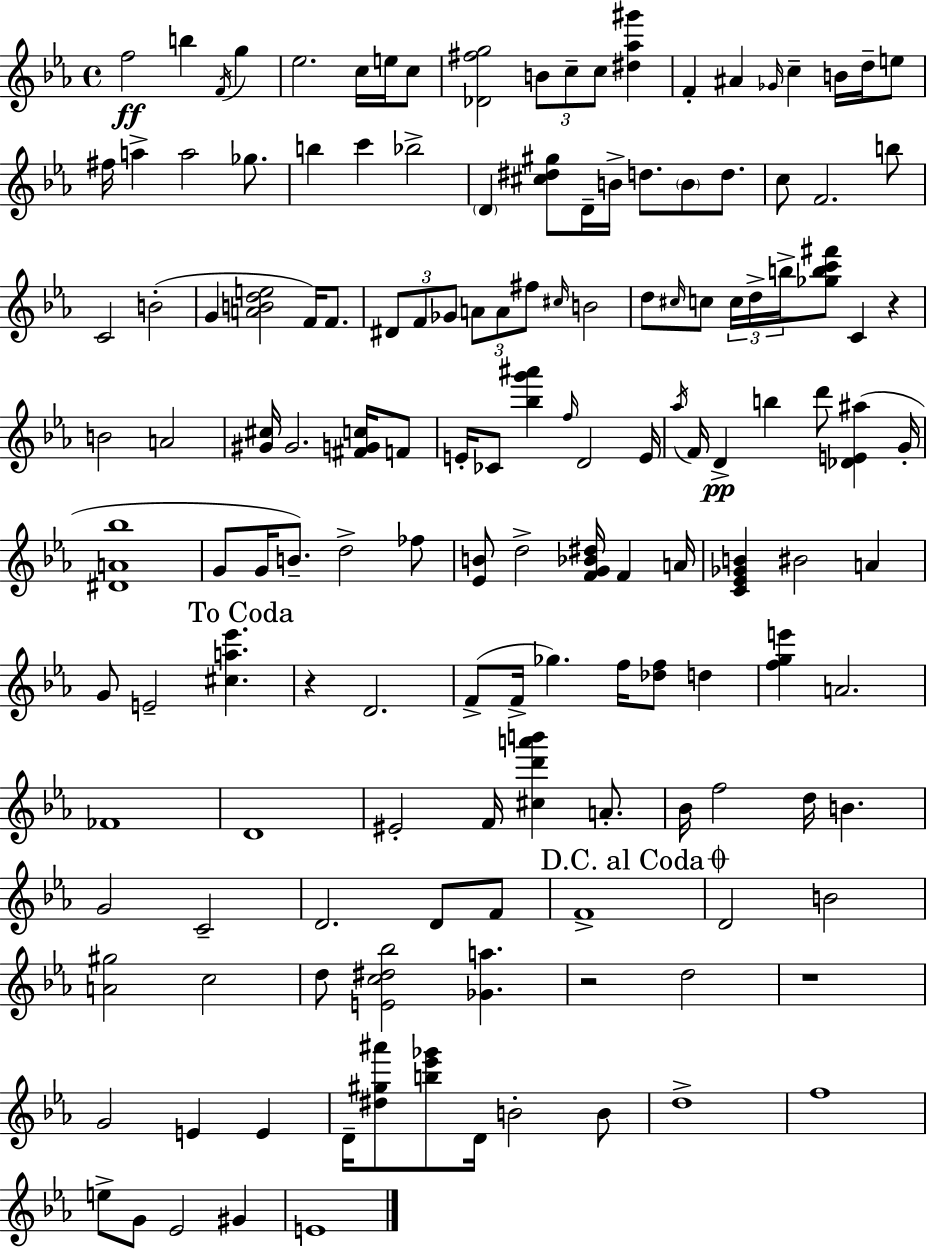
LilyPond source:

{
  \clef treble
  \time 4/4
  \defaultTimeSignature
  \key ees \major
  f''2\ff b''4 \acciaccatura { f'16 } g''4 | ees''2. c''16 e''16 c''8 | <des' fis'' g''>2 \tuplet 3/2 { b'8 c''8-- c''8 } <dis'' aes'' gis'''>4 | f'4-. ais'4 \grace { ges'16 } c''4-- b'16 d''16-- e''8 | \break fis''16 a''4-> a''2 ges''8. | b''4 c'''4 bes''2-> | \parenthesize d'4 <cis'' dis'' gis''>8 d'16-- b'16-> d''8. \parenthesize b'8 d''8. | c''8 f'2. b''8 | \break c'2 b'2-.( | g'4 <a' b' d'' e''>2 f'16) f'8. | \tuplet 3/2 { dis'8 f'8 ges'8 } \tuplet 3/2 { a'8 a'8 fis''8 } \grace { cis''16 } b'2 | d''8 \grace { cis''16 } c''8 \tuplet 3/2 { c''16 d''16-> b''16-> } <ges'' b'' c''' fis'''>8 c'4 r4 | \break b'2 a'2 | <gis' cis''>16 gis'2. <fis' g' c''>16 f'8 | e'16-. ces'8 <bes'' g''' ais'''>4 \grace { f''16 } d'2 e'16 | \acciaccatura { aes''16 } f'16 d'4->\pp b''4 d'''8 <des' e' ais''>4( g'16-. | \break <dis' a' bes''>1 | g'8 g'16 b'8.--) d''2-> fes''8 | <ees' b'>8 d''2-> <f' g' bes' dis''>16 f'4 a'16 | <c' ees' ges' b'>4 bis'2 a'4 | \break g'8 e'2-- <cis'' a'' ees'''>4. | \once \override Score.RehearsalMark.break-visibility = #begin-of-line-invisible \once \override Score.RehearsalMark.self-alignment-X = #RIGHT \mark "To Coda" r4 d'2. | f'8->( f'16-> ges''4.) f''16 <des'' f''>8 d''4 | <f'' g'' e'''>4 a'2. | \break fes'1 | d'1 | eis'2-. f'16 <cis'' d''' a''' b'''>4 a'8.-. | bes'16 f''2 d''16 b'4. | \break g'2 c'2-- | d'2. d'8 f'8 | f'1-> | \once \override Score.RehearsalMark.break-visibility = #begin-of-line-invisible \once \override Score.RehearsalMark.self-alignment-X = #RIGHT \mark "D.C. al Coda" <>^\markup { \musicglyph "scripts.coda" } d'2 b'2 | \break <a' gis''>2 c''2 | d''8 <e' c'' dis'' bes''>2 <ges' a''>4. | r2 d''2 | r1 | \break g'2 e'4 e'4 | d'16-- <dis'' gis'' ais'''>8 <b'' ees''' ges'''>8 d'16 b'2-. b'8 | d''1-> | f''1 | \break e''8-> g'8 ees'2 gis'4 | e'1 | \bar "|."
}